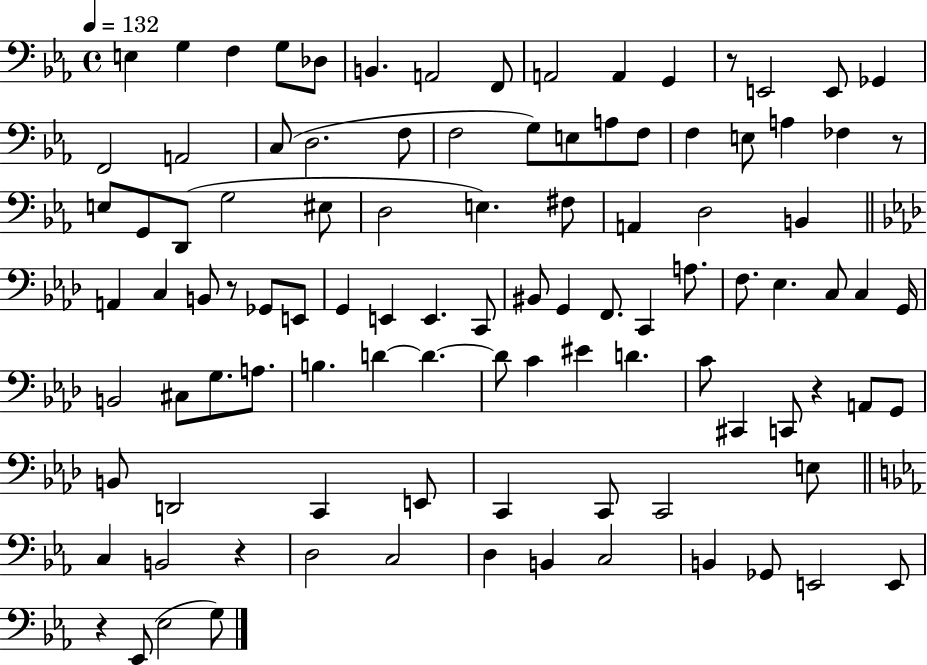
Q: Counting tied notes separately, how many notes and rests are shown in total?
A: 102